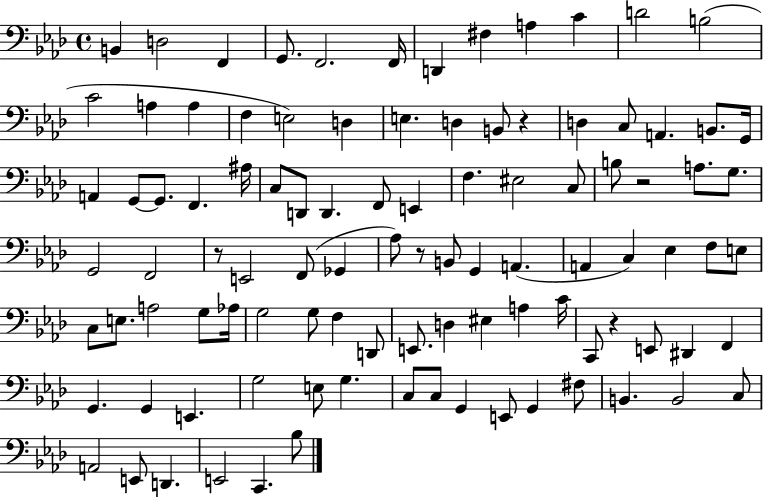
B2/q D3/h F2/q G2/e. F2/h. F2/s D2/q F#3/q A3/q C4/q D4/h B3/h C4/h A3/q A3/q F3/q E3/h D3/q E3/q. D3/q B2/e R/q D3/q C3/e A2/q. B2/e. G2/s A2/q G2/e G2/e. F2/q. A#3/s C3/e D2/e D2/q. F2/e E2/q F3/q. E#3/h C3/e B3/e R/h A3/e. G3/e. G2/h F2/h R/e E2/h F2/e Gb2/q Ab3/e R/e B2/e G2/q A2/q. A2/q C3/q Eb3/q F3/e E3/e C3/e E3/e. A3/h G3/e Ab3/s G3/h G3/e F3/q D2/e E2/e. D3/q E#3/q A3/q C4/s C2/e R/q E2/e D#2/q F2/q G2/q. G2/q E2/q. G3/h E3/e G3/q. C3/e C3/e G2/q E2/e G2/q F#3/e B2/q. B2/h C3/e A2/h E2/e D2/q. E2/h C2/q. Bb3/e